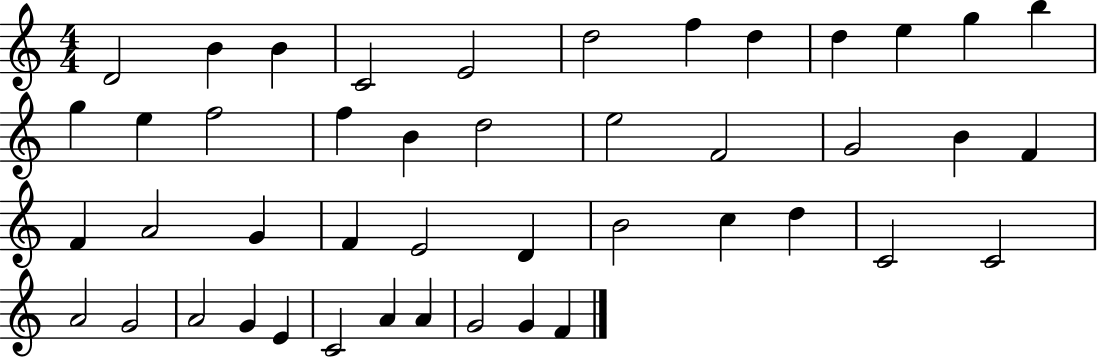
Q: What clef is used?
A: treble